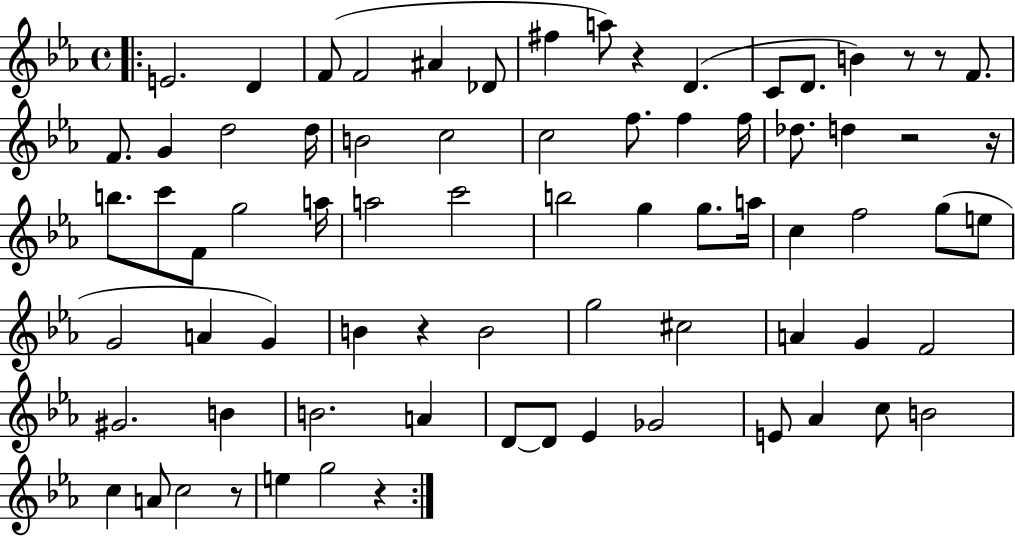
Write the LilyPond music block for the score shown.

{
  \clef treble
  \time 4/4
  \defaultTimeSignature
  \key ees \major
  \repeat volta 2 { \bar ".|:" e'2. d'4 | f'8( f'2 ais'4 des'8 | fis''4 a''8) r4 d'4.( | c'8 d'8. b'4) r8 r8 f'8. | \break f'8. g'4 d''2 d''16 | b'2 c''2 | c''2 f''8. f''4 f''16 | des''8. d''4 r2 r16 | \break b''8. c'''8 f'8 g''2 a''16 | a''2 c'''2 | b''2 g''4 g''8. a''16 | c''4 f''2 g''8( e''8 | \break g'2 a'4 g'4) | b'4 r4 b'2 | g''2 cis''2 | a'4 g'4 f'2 | \break gis'2. b'4 | b'2. a'4 | d'8~ d'8 ees'4 ges'2 | e'8 aes'4 c''8 b'2 | \break c''4 a'8 c''2 r8 | e''4 g''2 r4 | }
}